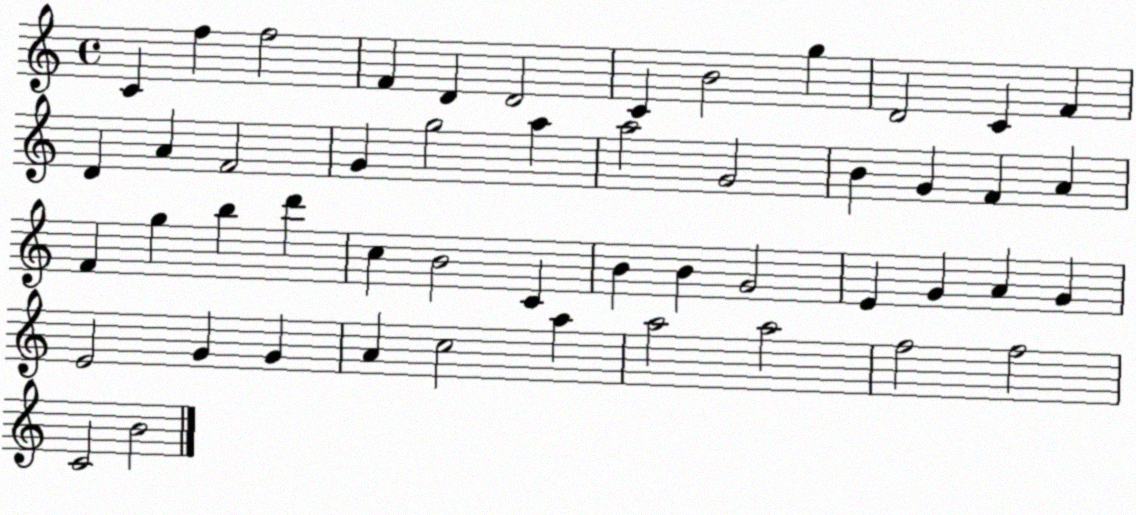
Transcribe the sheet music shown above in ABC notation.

X:1
T:
M:C
L:1/8
K:C
C2 f2 f4 | F2 D2 D4 | C2 B4 g2 | D4 C2 F2 |
D2 A2 F4 | G2 g4 a2 | a4 G4 | B2 G2 F2 A2 |
F2 g2 b2 d'2 | c2 B4 C2 | B2 B2 G4 | E2 G2 A2 G2 |
E4 G2 G2 | A2 c4 a2 | a4 a4 | f4 f4 |
C4 B4 |]